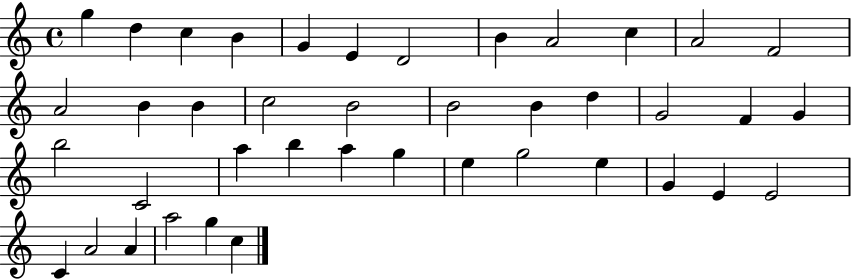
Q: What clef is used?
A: treble